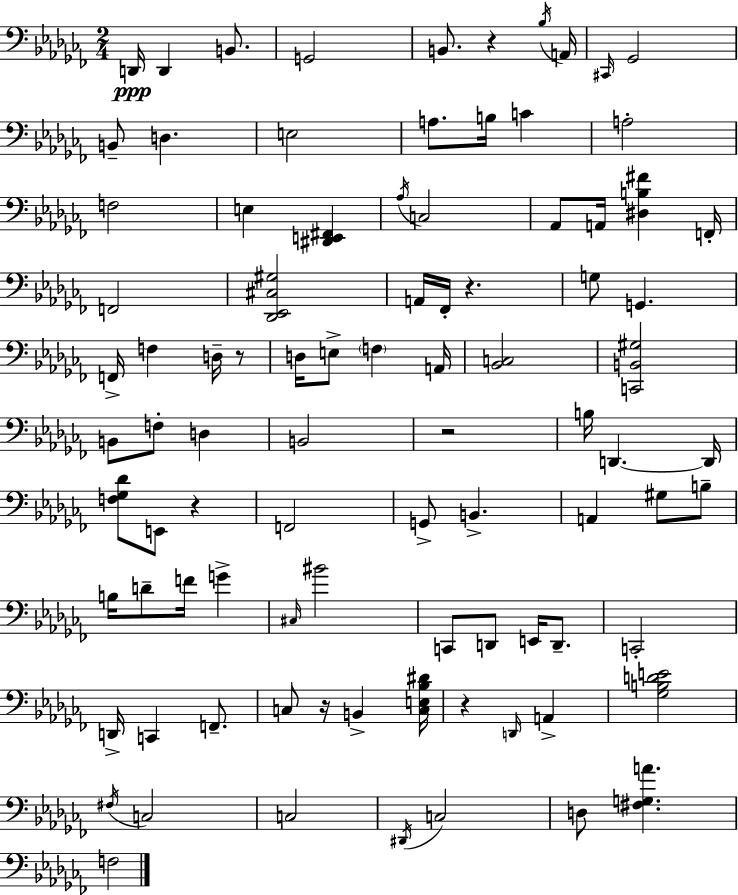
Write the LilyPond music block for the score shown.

{
  \clef bass
  \numericTimeSignature
  \time 2/4
  \key aes \minor
  d,16\ppp d,4 b,8. | g,2 | b,8. r4 \acciaccatura { bes16 } a,16 | \grace { cis,16 } ges,2 | \break b,8-- d4. | e2 | a8. b16 c'4 | a2-. | \break f2 | e4 <dis, e, fis,>4 | \acciaccatura { aes16 } c2 | aes,8 a,16 <dis b fis'>4 f,16-. | \break f,2 | <des, ees, cis gis>2 | a,16 fes,16-. r4. | g8 g,4. | \break f,16-> f4 d16-- r8 | d16 e8-> \parenthesize f4 a,16 | <bes, c>2 | <c, b, gis>2 | \break b,8 f8-. d4 | b,2 | r2 | b16 d,4.~ d,16 | \break <f ges des'>8 e,8 r4 | f,2 | g,8-> b,4.-> | a,4 gis8 b8-- | \break b16 d'8-- f'16 g'4-> | \grace { cis16 } bis'2 | c,8 d,8 e,16 d,8.-- | c,2-. | \break d,16-> c,4 f,8.-- | c8 r16 b,4-> <c e bes dis'>16 | r4 \grace { d,16 } a,4-> | <ges b d' e'>2 | \break \acciaccatura { fis16 } c2 | c2 | \acciaccatura { dis,16 } c2 | d8 <fis g a'>4. | \break f2 | \bar "|."
}